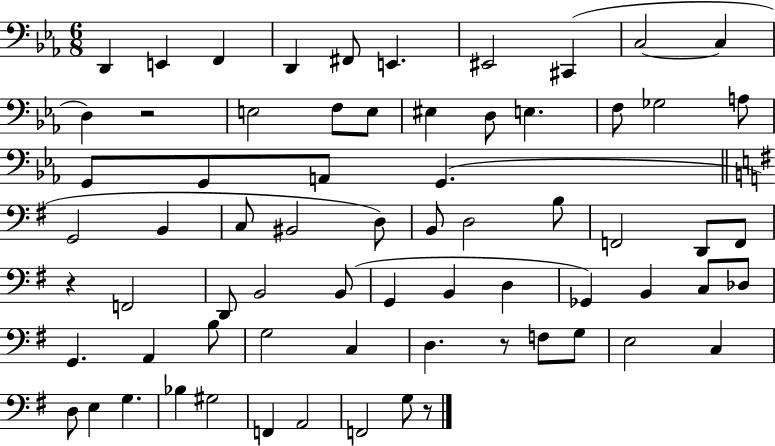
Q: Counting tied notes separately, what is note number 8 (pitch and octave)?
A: C#2